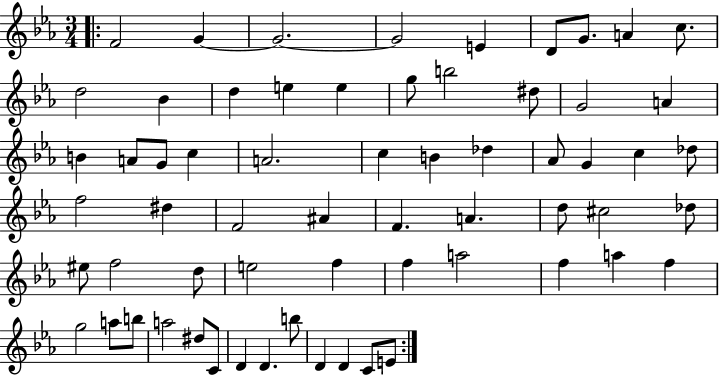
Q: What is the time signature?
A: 3/4